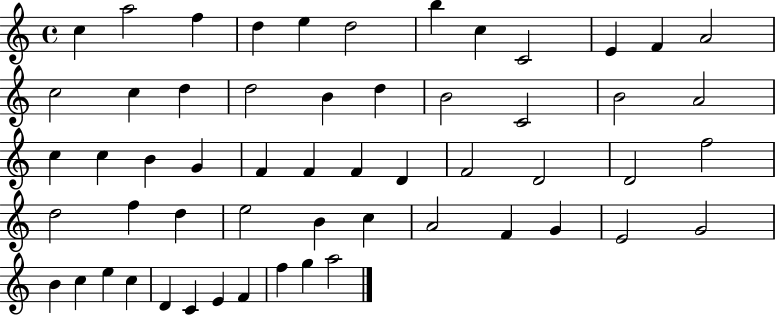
C5/q A5/h F5/q D5/q E5/q D5/h B5/q C5/q C4/h E4/q F4/q A4/h C5/h C5/q D5/q D5/h B4/q D5/q B4/h C4/h B4/h A4/h C5/q C5/q B4/q G4/q F4/q F4/q F4/q D4/q F4/h D4/h D4/h F5/h D5/h F5/q D5/q E5/h B4/q C5/q A4/h F4/q G4/q E4/h G4/h B4/q C5/q E5/q C5/q D4/q C4/q E4/q F4/q F5/q G5/q A5/h